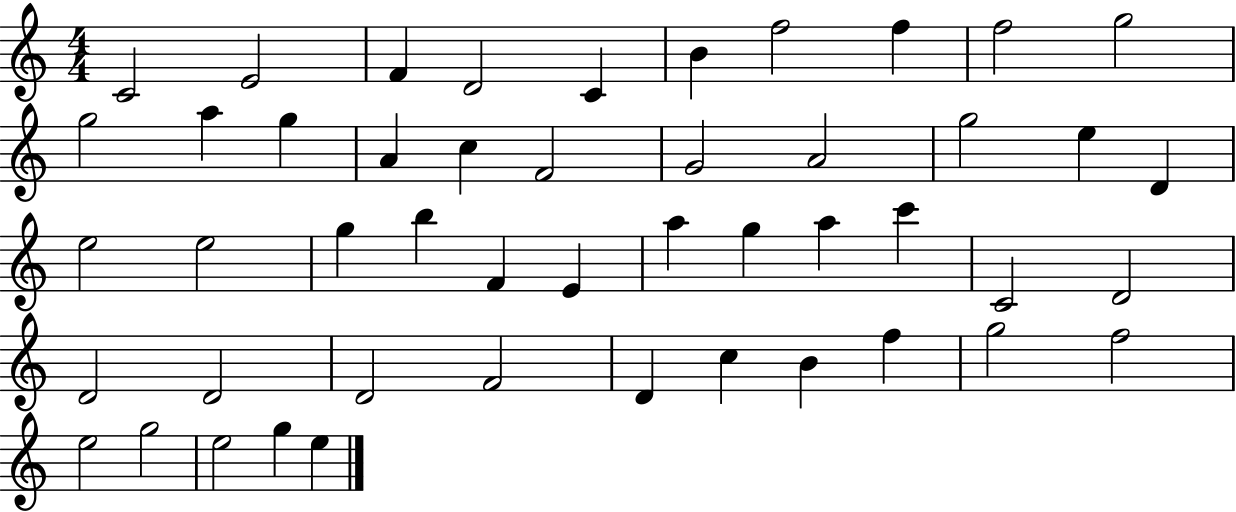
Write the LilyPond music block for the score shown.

{
  \clef treble
  \numericTimeSignature
  \time 4/4
  \key c \major
  c'2 e'2 | f'4 d'2 c'4 | b'4 f''2 f''4 | f''2 g''2 | \break g''2 a''4 g''4 | a'4 c''4 f'2 | g'2 a'2 | g''2 e''4 d'4 | \break e''2 e''2 | g''4 b''4 f'4 e'4 | a''4 g''4 a''4 c'''4 | c'2 d'2 | \break d'2 d'2 | d'2 f'2 | d'4 c''4 b'4 f''4 | g''2 f''2 | \break e''2 g''2 | e''2 g''4 e''4 | \bar "|."
}